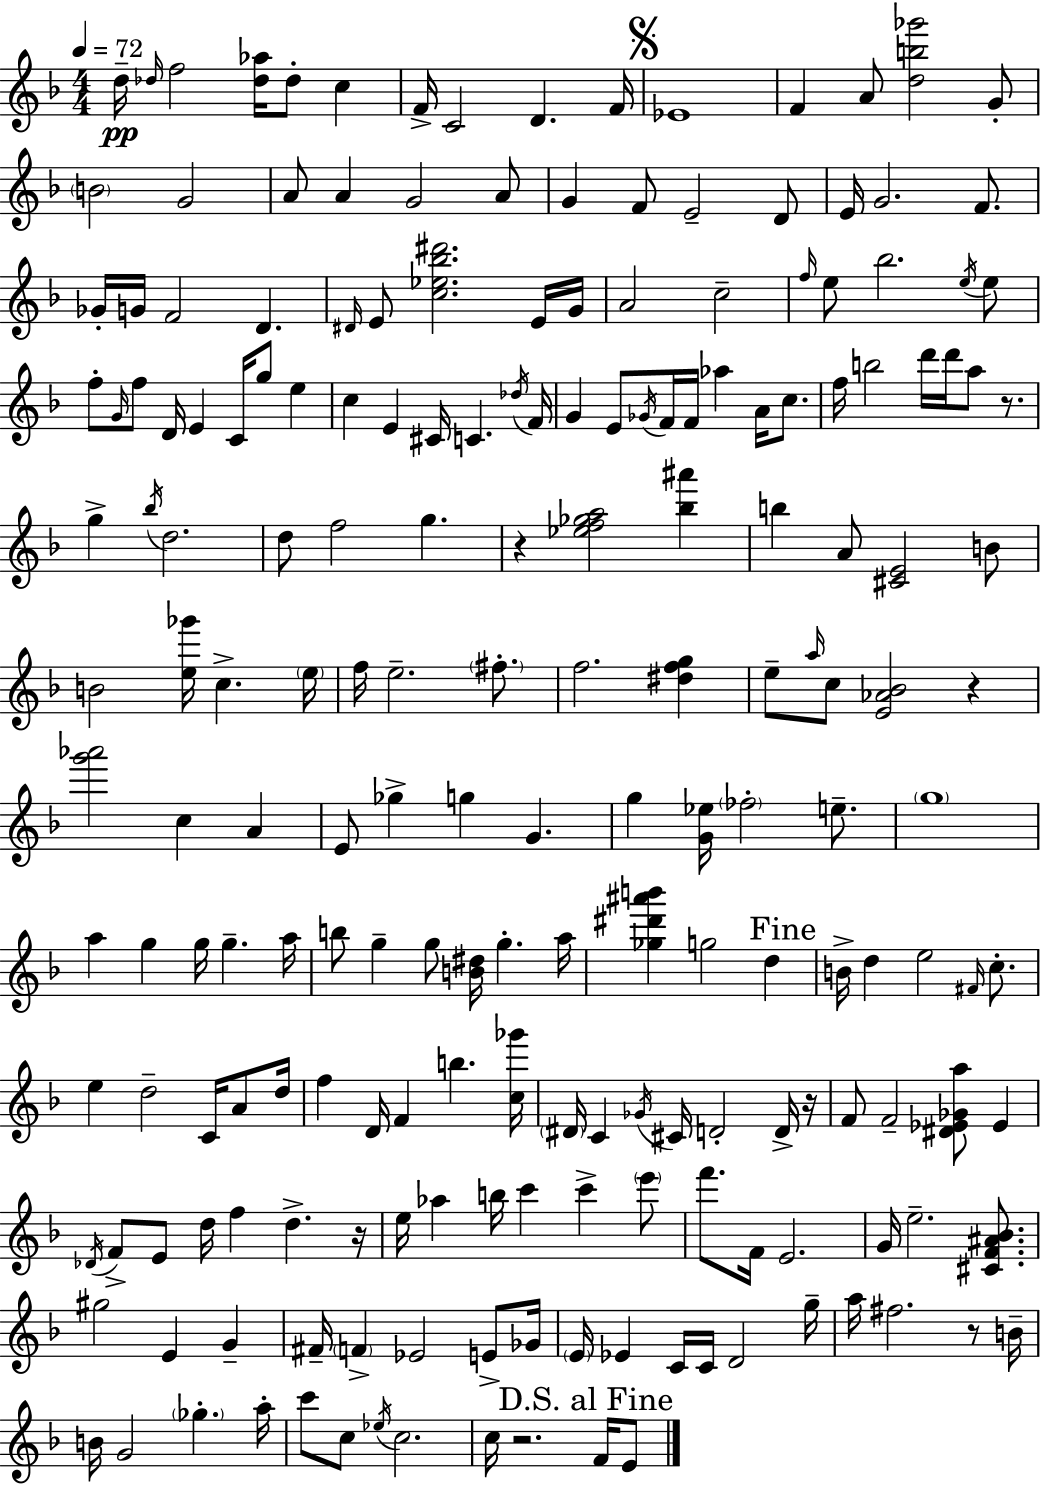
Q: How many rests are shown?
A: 7